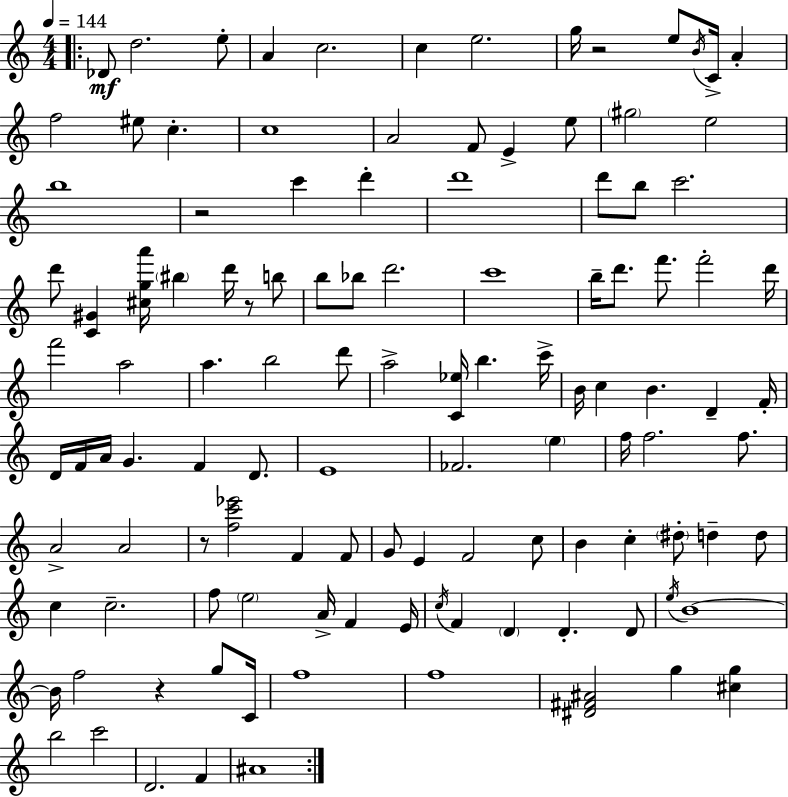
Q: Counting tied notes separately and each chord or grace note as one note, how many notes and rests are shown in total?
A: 117